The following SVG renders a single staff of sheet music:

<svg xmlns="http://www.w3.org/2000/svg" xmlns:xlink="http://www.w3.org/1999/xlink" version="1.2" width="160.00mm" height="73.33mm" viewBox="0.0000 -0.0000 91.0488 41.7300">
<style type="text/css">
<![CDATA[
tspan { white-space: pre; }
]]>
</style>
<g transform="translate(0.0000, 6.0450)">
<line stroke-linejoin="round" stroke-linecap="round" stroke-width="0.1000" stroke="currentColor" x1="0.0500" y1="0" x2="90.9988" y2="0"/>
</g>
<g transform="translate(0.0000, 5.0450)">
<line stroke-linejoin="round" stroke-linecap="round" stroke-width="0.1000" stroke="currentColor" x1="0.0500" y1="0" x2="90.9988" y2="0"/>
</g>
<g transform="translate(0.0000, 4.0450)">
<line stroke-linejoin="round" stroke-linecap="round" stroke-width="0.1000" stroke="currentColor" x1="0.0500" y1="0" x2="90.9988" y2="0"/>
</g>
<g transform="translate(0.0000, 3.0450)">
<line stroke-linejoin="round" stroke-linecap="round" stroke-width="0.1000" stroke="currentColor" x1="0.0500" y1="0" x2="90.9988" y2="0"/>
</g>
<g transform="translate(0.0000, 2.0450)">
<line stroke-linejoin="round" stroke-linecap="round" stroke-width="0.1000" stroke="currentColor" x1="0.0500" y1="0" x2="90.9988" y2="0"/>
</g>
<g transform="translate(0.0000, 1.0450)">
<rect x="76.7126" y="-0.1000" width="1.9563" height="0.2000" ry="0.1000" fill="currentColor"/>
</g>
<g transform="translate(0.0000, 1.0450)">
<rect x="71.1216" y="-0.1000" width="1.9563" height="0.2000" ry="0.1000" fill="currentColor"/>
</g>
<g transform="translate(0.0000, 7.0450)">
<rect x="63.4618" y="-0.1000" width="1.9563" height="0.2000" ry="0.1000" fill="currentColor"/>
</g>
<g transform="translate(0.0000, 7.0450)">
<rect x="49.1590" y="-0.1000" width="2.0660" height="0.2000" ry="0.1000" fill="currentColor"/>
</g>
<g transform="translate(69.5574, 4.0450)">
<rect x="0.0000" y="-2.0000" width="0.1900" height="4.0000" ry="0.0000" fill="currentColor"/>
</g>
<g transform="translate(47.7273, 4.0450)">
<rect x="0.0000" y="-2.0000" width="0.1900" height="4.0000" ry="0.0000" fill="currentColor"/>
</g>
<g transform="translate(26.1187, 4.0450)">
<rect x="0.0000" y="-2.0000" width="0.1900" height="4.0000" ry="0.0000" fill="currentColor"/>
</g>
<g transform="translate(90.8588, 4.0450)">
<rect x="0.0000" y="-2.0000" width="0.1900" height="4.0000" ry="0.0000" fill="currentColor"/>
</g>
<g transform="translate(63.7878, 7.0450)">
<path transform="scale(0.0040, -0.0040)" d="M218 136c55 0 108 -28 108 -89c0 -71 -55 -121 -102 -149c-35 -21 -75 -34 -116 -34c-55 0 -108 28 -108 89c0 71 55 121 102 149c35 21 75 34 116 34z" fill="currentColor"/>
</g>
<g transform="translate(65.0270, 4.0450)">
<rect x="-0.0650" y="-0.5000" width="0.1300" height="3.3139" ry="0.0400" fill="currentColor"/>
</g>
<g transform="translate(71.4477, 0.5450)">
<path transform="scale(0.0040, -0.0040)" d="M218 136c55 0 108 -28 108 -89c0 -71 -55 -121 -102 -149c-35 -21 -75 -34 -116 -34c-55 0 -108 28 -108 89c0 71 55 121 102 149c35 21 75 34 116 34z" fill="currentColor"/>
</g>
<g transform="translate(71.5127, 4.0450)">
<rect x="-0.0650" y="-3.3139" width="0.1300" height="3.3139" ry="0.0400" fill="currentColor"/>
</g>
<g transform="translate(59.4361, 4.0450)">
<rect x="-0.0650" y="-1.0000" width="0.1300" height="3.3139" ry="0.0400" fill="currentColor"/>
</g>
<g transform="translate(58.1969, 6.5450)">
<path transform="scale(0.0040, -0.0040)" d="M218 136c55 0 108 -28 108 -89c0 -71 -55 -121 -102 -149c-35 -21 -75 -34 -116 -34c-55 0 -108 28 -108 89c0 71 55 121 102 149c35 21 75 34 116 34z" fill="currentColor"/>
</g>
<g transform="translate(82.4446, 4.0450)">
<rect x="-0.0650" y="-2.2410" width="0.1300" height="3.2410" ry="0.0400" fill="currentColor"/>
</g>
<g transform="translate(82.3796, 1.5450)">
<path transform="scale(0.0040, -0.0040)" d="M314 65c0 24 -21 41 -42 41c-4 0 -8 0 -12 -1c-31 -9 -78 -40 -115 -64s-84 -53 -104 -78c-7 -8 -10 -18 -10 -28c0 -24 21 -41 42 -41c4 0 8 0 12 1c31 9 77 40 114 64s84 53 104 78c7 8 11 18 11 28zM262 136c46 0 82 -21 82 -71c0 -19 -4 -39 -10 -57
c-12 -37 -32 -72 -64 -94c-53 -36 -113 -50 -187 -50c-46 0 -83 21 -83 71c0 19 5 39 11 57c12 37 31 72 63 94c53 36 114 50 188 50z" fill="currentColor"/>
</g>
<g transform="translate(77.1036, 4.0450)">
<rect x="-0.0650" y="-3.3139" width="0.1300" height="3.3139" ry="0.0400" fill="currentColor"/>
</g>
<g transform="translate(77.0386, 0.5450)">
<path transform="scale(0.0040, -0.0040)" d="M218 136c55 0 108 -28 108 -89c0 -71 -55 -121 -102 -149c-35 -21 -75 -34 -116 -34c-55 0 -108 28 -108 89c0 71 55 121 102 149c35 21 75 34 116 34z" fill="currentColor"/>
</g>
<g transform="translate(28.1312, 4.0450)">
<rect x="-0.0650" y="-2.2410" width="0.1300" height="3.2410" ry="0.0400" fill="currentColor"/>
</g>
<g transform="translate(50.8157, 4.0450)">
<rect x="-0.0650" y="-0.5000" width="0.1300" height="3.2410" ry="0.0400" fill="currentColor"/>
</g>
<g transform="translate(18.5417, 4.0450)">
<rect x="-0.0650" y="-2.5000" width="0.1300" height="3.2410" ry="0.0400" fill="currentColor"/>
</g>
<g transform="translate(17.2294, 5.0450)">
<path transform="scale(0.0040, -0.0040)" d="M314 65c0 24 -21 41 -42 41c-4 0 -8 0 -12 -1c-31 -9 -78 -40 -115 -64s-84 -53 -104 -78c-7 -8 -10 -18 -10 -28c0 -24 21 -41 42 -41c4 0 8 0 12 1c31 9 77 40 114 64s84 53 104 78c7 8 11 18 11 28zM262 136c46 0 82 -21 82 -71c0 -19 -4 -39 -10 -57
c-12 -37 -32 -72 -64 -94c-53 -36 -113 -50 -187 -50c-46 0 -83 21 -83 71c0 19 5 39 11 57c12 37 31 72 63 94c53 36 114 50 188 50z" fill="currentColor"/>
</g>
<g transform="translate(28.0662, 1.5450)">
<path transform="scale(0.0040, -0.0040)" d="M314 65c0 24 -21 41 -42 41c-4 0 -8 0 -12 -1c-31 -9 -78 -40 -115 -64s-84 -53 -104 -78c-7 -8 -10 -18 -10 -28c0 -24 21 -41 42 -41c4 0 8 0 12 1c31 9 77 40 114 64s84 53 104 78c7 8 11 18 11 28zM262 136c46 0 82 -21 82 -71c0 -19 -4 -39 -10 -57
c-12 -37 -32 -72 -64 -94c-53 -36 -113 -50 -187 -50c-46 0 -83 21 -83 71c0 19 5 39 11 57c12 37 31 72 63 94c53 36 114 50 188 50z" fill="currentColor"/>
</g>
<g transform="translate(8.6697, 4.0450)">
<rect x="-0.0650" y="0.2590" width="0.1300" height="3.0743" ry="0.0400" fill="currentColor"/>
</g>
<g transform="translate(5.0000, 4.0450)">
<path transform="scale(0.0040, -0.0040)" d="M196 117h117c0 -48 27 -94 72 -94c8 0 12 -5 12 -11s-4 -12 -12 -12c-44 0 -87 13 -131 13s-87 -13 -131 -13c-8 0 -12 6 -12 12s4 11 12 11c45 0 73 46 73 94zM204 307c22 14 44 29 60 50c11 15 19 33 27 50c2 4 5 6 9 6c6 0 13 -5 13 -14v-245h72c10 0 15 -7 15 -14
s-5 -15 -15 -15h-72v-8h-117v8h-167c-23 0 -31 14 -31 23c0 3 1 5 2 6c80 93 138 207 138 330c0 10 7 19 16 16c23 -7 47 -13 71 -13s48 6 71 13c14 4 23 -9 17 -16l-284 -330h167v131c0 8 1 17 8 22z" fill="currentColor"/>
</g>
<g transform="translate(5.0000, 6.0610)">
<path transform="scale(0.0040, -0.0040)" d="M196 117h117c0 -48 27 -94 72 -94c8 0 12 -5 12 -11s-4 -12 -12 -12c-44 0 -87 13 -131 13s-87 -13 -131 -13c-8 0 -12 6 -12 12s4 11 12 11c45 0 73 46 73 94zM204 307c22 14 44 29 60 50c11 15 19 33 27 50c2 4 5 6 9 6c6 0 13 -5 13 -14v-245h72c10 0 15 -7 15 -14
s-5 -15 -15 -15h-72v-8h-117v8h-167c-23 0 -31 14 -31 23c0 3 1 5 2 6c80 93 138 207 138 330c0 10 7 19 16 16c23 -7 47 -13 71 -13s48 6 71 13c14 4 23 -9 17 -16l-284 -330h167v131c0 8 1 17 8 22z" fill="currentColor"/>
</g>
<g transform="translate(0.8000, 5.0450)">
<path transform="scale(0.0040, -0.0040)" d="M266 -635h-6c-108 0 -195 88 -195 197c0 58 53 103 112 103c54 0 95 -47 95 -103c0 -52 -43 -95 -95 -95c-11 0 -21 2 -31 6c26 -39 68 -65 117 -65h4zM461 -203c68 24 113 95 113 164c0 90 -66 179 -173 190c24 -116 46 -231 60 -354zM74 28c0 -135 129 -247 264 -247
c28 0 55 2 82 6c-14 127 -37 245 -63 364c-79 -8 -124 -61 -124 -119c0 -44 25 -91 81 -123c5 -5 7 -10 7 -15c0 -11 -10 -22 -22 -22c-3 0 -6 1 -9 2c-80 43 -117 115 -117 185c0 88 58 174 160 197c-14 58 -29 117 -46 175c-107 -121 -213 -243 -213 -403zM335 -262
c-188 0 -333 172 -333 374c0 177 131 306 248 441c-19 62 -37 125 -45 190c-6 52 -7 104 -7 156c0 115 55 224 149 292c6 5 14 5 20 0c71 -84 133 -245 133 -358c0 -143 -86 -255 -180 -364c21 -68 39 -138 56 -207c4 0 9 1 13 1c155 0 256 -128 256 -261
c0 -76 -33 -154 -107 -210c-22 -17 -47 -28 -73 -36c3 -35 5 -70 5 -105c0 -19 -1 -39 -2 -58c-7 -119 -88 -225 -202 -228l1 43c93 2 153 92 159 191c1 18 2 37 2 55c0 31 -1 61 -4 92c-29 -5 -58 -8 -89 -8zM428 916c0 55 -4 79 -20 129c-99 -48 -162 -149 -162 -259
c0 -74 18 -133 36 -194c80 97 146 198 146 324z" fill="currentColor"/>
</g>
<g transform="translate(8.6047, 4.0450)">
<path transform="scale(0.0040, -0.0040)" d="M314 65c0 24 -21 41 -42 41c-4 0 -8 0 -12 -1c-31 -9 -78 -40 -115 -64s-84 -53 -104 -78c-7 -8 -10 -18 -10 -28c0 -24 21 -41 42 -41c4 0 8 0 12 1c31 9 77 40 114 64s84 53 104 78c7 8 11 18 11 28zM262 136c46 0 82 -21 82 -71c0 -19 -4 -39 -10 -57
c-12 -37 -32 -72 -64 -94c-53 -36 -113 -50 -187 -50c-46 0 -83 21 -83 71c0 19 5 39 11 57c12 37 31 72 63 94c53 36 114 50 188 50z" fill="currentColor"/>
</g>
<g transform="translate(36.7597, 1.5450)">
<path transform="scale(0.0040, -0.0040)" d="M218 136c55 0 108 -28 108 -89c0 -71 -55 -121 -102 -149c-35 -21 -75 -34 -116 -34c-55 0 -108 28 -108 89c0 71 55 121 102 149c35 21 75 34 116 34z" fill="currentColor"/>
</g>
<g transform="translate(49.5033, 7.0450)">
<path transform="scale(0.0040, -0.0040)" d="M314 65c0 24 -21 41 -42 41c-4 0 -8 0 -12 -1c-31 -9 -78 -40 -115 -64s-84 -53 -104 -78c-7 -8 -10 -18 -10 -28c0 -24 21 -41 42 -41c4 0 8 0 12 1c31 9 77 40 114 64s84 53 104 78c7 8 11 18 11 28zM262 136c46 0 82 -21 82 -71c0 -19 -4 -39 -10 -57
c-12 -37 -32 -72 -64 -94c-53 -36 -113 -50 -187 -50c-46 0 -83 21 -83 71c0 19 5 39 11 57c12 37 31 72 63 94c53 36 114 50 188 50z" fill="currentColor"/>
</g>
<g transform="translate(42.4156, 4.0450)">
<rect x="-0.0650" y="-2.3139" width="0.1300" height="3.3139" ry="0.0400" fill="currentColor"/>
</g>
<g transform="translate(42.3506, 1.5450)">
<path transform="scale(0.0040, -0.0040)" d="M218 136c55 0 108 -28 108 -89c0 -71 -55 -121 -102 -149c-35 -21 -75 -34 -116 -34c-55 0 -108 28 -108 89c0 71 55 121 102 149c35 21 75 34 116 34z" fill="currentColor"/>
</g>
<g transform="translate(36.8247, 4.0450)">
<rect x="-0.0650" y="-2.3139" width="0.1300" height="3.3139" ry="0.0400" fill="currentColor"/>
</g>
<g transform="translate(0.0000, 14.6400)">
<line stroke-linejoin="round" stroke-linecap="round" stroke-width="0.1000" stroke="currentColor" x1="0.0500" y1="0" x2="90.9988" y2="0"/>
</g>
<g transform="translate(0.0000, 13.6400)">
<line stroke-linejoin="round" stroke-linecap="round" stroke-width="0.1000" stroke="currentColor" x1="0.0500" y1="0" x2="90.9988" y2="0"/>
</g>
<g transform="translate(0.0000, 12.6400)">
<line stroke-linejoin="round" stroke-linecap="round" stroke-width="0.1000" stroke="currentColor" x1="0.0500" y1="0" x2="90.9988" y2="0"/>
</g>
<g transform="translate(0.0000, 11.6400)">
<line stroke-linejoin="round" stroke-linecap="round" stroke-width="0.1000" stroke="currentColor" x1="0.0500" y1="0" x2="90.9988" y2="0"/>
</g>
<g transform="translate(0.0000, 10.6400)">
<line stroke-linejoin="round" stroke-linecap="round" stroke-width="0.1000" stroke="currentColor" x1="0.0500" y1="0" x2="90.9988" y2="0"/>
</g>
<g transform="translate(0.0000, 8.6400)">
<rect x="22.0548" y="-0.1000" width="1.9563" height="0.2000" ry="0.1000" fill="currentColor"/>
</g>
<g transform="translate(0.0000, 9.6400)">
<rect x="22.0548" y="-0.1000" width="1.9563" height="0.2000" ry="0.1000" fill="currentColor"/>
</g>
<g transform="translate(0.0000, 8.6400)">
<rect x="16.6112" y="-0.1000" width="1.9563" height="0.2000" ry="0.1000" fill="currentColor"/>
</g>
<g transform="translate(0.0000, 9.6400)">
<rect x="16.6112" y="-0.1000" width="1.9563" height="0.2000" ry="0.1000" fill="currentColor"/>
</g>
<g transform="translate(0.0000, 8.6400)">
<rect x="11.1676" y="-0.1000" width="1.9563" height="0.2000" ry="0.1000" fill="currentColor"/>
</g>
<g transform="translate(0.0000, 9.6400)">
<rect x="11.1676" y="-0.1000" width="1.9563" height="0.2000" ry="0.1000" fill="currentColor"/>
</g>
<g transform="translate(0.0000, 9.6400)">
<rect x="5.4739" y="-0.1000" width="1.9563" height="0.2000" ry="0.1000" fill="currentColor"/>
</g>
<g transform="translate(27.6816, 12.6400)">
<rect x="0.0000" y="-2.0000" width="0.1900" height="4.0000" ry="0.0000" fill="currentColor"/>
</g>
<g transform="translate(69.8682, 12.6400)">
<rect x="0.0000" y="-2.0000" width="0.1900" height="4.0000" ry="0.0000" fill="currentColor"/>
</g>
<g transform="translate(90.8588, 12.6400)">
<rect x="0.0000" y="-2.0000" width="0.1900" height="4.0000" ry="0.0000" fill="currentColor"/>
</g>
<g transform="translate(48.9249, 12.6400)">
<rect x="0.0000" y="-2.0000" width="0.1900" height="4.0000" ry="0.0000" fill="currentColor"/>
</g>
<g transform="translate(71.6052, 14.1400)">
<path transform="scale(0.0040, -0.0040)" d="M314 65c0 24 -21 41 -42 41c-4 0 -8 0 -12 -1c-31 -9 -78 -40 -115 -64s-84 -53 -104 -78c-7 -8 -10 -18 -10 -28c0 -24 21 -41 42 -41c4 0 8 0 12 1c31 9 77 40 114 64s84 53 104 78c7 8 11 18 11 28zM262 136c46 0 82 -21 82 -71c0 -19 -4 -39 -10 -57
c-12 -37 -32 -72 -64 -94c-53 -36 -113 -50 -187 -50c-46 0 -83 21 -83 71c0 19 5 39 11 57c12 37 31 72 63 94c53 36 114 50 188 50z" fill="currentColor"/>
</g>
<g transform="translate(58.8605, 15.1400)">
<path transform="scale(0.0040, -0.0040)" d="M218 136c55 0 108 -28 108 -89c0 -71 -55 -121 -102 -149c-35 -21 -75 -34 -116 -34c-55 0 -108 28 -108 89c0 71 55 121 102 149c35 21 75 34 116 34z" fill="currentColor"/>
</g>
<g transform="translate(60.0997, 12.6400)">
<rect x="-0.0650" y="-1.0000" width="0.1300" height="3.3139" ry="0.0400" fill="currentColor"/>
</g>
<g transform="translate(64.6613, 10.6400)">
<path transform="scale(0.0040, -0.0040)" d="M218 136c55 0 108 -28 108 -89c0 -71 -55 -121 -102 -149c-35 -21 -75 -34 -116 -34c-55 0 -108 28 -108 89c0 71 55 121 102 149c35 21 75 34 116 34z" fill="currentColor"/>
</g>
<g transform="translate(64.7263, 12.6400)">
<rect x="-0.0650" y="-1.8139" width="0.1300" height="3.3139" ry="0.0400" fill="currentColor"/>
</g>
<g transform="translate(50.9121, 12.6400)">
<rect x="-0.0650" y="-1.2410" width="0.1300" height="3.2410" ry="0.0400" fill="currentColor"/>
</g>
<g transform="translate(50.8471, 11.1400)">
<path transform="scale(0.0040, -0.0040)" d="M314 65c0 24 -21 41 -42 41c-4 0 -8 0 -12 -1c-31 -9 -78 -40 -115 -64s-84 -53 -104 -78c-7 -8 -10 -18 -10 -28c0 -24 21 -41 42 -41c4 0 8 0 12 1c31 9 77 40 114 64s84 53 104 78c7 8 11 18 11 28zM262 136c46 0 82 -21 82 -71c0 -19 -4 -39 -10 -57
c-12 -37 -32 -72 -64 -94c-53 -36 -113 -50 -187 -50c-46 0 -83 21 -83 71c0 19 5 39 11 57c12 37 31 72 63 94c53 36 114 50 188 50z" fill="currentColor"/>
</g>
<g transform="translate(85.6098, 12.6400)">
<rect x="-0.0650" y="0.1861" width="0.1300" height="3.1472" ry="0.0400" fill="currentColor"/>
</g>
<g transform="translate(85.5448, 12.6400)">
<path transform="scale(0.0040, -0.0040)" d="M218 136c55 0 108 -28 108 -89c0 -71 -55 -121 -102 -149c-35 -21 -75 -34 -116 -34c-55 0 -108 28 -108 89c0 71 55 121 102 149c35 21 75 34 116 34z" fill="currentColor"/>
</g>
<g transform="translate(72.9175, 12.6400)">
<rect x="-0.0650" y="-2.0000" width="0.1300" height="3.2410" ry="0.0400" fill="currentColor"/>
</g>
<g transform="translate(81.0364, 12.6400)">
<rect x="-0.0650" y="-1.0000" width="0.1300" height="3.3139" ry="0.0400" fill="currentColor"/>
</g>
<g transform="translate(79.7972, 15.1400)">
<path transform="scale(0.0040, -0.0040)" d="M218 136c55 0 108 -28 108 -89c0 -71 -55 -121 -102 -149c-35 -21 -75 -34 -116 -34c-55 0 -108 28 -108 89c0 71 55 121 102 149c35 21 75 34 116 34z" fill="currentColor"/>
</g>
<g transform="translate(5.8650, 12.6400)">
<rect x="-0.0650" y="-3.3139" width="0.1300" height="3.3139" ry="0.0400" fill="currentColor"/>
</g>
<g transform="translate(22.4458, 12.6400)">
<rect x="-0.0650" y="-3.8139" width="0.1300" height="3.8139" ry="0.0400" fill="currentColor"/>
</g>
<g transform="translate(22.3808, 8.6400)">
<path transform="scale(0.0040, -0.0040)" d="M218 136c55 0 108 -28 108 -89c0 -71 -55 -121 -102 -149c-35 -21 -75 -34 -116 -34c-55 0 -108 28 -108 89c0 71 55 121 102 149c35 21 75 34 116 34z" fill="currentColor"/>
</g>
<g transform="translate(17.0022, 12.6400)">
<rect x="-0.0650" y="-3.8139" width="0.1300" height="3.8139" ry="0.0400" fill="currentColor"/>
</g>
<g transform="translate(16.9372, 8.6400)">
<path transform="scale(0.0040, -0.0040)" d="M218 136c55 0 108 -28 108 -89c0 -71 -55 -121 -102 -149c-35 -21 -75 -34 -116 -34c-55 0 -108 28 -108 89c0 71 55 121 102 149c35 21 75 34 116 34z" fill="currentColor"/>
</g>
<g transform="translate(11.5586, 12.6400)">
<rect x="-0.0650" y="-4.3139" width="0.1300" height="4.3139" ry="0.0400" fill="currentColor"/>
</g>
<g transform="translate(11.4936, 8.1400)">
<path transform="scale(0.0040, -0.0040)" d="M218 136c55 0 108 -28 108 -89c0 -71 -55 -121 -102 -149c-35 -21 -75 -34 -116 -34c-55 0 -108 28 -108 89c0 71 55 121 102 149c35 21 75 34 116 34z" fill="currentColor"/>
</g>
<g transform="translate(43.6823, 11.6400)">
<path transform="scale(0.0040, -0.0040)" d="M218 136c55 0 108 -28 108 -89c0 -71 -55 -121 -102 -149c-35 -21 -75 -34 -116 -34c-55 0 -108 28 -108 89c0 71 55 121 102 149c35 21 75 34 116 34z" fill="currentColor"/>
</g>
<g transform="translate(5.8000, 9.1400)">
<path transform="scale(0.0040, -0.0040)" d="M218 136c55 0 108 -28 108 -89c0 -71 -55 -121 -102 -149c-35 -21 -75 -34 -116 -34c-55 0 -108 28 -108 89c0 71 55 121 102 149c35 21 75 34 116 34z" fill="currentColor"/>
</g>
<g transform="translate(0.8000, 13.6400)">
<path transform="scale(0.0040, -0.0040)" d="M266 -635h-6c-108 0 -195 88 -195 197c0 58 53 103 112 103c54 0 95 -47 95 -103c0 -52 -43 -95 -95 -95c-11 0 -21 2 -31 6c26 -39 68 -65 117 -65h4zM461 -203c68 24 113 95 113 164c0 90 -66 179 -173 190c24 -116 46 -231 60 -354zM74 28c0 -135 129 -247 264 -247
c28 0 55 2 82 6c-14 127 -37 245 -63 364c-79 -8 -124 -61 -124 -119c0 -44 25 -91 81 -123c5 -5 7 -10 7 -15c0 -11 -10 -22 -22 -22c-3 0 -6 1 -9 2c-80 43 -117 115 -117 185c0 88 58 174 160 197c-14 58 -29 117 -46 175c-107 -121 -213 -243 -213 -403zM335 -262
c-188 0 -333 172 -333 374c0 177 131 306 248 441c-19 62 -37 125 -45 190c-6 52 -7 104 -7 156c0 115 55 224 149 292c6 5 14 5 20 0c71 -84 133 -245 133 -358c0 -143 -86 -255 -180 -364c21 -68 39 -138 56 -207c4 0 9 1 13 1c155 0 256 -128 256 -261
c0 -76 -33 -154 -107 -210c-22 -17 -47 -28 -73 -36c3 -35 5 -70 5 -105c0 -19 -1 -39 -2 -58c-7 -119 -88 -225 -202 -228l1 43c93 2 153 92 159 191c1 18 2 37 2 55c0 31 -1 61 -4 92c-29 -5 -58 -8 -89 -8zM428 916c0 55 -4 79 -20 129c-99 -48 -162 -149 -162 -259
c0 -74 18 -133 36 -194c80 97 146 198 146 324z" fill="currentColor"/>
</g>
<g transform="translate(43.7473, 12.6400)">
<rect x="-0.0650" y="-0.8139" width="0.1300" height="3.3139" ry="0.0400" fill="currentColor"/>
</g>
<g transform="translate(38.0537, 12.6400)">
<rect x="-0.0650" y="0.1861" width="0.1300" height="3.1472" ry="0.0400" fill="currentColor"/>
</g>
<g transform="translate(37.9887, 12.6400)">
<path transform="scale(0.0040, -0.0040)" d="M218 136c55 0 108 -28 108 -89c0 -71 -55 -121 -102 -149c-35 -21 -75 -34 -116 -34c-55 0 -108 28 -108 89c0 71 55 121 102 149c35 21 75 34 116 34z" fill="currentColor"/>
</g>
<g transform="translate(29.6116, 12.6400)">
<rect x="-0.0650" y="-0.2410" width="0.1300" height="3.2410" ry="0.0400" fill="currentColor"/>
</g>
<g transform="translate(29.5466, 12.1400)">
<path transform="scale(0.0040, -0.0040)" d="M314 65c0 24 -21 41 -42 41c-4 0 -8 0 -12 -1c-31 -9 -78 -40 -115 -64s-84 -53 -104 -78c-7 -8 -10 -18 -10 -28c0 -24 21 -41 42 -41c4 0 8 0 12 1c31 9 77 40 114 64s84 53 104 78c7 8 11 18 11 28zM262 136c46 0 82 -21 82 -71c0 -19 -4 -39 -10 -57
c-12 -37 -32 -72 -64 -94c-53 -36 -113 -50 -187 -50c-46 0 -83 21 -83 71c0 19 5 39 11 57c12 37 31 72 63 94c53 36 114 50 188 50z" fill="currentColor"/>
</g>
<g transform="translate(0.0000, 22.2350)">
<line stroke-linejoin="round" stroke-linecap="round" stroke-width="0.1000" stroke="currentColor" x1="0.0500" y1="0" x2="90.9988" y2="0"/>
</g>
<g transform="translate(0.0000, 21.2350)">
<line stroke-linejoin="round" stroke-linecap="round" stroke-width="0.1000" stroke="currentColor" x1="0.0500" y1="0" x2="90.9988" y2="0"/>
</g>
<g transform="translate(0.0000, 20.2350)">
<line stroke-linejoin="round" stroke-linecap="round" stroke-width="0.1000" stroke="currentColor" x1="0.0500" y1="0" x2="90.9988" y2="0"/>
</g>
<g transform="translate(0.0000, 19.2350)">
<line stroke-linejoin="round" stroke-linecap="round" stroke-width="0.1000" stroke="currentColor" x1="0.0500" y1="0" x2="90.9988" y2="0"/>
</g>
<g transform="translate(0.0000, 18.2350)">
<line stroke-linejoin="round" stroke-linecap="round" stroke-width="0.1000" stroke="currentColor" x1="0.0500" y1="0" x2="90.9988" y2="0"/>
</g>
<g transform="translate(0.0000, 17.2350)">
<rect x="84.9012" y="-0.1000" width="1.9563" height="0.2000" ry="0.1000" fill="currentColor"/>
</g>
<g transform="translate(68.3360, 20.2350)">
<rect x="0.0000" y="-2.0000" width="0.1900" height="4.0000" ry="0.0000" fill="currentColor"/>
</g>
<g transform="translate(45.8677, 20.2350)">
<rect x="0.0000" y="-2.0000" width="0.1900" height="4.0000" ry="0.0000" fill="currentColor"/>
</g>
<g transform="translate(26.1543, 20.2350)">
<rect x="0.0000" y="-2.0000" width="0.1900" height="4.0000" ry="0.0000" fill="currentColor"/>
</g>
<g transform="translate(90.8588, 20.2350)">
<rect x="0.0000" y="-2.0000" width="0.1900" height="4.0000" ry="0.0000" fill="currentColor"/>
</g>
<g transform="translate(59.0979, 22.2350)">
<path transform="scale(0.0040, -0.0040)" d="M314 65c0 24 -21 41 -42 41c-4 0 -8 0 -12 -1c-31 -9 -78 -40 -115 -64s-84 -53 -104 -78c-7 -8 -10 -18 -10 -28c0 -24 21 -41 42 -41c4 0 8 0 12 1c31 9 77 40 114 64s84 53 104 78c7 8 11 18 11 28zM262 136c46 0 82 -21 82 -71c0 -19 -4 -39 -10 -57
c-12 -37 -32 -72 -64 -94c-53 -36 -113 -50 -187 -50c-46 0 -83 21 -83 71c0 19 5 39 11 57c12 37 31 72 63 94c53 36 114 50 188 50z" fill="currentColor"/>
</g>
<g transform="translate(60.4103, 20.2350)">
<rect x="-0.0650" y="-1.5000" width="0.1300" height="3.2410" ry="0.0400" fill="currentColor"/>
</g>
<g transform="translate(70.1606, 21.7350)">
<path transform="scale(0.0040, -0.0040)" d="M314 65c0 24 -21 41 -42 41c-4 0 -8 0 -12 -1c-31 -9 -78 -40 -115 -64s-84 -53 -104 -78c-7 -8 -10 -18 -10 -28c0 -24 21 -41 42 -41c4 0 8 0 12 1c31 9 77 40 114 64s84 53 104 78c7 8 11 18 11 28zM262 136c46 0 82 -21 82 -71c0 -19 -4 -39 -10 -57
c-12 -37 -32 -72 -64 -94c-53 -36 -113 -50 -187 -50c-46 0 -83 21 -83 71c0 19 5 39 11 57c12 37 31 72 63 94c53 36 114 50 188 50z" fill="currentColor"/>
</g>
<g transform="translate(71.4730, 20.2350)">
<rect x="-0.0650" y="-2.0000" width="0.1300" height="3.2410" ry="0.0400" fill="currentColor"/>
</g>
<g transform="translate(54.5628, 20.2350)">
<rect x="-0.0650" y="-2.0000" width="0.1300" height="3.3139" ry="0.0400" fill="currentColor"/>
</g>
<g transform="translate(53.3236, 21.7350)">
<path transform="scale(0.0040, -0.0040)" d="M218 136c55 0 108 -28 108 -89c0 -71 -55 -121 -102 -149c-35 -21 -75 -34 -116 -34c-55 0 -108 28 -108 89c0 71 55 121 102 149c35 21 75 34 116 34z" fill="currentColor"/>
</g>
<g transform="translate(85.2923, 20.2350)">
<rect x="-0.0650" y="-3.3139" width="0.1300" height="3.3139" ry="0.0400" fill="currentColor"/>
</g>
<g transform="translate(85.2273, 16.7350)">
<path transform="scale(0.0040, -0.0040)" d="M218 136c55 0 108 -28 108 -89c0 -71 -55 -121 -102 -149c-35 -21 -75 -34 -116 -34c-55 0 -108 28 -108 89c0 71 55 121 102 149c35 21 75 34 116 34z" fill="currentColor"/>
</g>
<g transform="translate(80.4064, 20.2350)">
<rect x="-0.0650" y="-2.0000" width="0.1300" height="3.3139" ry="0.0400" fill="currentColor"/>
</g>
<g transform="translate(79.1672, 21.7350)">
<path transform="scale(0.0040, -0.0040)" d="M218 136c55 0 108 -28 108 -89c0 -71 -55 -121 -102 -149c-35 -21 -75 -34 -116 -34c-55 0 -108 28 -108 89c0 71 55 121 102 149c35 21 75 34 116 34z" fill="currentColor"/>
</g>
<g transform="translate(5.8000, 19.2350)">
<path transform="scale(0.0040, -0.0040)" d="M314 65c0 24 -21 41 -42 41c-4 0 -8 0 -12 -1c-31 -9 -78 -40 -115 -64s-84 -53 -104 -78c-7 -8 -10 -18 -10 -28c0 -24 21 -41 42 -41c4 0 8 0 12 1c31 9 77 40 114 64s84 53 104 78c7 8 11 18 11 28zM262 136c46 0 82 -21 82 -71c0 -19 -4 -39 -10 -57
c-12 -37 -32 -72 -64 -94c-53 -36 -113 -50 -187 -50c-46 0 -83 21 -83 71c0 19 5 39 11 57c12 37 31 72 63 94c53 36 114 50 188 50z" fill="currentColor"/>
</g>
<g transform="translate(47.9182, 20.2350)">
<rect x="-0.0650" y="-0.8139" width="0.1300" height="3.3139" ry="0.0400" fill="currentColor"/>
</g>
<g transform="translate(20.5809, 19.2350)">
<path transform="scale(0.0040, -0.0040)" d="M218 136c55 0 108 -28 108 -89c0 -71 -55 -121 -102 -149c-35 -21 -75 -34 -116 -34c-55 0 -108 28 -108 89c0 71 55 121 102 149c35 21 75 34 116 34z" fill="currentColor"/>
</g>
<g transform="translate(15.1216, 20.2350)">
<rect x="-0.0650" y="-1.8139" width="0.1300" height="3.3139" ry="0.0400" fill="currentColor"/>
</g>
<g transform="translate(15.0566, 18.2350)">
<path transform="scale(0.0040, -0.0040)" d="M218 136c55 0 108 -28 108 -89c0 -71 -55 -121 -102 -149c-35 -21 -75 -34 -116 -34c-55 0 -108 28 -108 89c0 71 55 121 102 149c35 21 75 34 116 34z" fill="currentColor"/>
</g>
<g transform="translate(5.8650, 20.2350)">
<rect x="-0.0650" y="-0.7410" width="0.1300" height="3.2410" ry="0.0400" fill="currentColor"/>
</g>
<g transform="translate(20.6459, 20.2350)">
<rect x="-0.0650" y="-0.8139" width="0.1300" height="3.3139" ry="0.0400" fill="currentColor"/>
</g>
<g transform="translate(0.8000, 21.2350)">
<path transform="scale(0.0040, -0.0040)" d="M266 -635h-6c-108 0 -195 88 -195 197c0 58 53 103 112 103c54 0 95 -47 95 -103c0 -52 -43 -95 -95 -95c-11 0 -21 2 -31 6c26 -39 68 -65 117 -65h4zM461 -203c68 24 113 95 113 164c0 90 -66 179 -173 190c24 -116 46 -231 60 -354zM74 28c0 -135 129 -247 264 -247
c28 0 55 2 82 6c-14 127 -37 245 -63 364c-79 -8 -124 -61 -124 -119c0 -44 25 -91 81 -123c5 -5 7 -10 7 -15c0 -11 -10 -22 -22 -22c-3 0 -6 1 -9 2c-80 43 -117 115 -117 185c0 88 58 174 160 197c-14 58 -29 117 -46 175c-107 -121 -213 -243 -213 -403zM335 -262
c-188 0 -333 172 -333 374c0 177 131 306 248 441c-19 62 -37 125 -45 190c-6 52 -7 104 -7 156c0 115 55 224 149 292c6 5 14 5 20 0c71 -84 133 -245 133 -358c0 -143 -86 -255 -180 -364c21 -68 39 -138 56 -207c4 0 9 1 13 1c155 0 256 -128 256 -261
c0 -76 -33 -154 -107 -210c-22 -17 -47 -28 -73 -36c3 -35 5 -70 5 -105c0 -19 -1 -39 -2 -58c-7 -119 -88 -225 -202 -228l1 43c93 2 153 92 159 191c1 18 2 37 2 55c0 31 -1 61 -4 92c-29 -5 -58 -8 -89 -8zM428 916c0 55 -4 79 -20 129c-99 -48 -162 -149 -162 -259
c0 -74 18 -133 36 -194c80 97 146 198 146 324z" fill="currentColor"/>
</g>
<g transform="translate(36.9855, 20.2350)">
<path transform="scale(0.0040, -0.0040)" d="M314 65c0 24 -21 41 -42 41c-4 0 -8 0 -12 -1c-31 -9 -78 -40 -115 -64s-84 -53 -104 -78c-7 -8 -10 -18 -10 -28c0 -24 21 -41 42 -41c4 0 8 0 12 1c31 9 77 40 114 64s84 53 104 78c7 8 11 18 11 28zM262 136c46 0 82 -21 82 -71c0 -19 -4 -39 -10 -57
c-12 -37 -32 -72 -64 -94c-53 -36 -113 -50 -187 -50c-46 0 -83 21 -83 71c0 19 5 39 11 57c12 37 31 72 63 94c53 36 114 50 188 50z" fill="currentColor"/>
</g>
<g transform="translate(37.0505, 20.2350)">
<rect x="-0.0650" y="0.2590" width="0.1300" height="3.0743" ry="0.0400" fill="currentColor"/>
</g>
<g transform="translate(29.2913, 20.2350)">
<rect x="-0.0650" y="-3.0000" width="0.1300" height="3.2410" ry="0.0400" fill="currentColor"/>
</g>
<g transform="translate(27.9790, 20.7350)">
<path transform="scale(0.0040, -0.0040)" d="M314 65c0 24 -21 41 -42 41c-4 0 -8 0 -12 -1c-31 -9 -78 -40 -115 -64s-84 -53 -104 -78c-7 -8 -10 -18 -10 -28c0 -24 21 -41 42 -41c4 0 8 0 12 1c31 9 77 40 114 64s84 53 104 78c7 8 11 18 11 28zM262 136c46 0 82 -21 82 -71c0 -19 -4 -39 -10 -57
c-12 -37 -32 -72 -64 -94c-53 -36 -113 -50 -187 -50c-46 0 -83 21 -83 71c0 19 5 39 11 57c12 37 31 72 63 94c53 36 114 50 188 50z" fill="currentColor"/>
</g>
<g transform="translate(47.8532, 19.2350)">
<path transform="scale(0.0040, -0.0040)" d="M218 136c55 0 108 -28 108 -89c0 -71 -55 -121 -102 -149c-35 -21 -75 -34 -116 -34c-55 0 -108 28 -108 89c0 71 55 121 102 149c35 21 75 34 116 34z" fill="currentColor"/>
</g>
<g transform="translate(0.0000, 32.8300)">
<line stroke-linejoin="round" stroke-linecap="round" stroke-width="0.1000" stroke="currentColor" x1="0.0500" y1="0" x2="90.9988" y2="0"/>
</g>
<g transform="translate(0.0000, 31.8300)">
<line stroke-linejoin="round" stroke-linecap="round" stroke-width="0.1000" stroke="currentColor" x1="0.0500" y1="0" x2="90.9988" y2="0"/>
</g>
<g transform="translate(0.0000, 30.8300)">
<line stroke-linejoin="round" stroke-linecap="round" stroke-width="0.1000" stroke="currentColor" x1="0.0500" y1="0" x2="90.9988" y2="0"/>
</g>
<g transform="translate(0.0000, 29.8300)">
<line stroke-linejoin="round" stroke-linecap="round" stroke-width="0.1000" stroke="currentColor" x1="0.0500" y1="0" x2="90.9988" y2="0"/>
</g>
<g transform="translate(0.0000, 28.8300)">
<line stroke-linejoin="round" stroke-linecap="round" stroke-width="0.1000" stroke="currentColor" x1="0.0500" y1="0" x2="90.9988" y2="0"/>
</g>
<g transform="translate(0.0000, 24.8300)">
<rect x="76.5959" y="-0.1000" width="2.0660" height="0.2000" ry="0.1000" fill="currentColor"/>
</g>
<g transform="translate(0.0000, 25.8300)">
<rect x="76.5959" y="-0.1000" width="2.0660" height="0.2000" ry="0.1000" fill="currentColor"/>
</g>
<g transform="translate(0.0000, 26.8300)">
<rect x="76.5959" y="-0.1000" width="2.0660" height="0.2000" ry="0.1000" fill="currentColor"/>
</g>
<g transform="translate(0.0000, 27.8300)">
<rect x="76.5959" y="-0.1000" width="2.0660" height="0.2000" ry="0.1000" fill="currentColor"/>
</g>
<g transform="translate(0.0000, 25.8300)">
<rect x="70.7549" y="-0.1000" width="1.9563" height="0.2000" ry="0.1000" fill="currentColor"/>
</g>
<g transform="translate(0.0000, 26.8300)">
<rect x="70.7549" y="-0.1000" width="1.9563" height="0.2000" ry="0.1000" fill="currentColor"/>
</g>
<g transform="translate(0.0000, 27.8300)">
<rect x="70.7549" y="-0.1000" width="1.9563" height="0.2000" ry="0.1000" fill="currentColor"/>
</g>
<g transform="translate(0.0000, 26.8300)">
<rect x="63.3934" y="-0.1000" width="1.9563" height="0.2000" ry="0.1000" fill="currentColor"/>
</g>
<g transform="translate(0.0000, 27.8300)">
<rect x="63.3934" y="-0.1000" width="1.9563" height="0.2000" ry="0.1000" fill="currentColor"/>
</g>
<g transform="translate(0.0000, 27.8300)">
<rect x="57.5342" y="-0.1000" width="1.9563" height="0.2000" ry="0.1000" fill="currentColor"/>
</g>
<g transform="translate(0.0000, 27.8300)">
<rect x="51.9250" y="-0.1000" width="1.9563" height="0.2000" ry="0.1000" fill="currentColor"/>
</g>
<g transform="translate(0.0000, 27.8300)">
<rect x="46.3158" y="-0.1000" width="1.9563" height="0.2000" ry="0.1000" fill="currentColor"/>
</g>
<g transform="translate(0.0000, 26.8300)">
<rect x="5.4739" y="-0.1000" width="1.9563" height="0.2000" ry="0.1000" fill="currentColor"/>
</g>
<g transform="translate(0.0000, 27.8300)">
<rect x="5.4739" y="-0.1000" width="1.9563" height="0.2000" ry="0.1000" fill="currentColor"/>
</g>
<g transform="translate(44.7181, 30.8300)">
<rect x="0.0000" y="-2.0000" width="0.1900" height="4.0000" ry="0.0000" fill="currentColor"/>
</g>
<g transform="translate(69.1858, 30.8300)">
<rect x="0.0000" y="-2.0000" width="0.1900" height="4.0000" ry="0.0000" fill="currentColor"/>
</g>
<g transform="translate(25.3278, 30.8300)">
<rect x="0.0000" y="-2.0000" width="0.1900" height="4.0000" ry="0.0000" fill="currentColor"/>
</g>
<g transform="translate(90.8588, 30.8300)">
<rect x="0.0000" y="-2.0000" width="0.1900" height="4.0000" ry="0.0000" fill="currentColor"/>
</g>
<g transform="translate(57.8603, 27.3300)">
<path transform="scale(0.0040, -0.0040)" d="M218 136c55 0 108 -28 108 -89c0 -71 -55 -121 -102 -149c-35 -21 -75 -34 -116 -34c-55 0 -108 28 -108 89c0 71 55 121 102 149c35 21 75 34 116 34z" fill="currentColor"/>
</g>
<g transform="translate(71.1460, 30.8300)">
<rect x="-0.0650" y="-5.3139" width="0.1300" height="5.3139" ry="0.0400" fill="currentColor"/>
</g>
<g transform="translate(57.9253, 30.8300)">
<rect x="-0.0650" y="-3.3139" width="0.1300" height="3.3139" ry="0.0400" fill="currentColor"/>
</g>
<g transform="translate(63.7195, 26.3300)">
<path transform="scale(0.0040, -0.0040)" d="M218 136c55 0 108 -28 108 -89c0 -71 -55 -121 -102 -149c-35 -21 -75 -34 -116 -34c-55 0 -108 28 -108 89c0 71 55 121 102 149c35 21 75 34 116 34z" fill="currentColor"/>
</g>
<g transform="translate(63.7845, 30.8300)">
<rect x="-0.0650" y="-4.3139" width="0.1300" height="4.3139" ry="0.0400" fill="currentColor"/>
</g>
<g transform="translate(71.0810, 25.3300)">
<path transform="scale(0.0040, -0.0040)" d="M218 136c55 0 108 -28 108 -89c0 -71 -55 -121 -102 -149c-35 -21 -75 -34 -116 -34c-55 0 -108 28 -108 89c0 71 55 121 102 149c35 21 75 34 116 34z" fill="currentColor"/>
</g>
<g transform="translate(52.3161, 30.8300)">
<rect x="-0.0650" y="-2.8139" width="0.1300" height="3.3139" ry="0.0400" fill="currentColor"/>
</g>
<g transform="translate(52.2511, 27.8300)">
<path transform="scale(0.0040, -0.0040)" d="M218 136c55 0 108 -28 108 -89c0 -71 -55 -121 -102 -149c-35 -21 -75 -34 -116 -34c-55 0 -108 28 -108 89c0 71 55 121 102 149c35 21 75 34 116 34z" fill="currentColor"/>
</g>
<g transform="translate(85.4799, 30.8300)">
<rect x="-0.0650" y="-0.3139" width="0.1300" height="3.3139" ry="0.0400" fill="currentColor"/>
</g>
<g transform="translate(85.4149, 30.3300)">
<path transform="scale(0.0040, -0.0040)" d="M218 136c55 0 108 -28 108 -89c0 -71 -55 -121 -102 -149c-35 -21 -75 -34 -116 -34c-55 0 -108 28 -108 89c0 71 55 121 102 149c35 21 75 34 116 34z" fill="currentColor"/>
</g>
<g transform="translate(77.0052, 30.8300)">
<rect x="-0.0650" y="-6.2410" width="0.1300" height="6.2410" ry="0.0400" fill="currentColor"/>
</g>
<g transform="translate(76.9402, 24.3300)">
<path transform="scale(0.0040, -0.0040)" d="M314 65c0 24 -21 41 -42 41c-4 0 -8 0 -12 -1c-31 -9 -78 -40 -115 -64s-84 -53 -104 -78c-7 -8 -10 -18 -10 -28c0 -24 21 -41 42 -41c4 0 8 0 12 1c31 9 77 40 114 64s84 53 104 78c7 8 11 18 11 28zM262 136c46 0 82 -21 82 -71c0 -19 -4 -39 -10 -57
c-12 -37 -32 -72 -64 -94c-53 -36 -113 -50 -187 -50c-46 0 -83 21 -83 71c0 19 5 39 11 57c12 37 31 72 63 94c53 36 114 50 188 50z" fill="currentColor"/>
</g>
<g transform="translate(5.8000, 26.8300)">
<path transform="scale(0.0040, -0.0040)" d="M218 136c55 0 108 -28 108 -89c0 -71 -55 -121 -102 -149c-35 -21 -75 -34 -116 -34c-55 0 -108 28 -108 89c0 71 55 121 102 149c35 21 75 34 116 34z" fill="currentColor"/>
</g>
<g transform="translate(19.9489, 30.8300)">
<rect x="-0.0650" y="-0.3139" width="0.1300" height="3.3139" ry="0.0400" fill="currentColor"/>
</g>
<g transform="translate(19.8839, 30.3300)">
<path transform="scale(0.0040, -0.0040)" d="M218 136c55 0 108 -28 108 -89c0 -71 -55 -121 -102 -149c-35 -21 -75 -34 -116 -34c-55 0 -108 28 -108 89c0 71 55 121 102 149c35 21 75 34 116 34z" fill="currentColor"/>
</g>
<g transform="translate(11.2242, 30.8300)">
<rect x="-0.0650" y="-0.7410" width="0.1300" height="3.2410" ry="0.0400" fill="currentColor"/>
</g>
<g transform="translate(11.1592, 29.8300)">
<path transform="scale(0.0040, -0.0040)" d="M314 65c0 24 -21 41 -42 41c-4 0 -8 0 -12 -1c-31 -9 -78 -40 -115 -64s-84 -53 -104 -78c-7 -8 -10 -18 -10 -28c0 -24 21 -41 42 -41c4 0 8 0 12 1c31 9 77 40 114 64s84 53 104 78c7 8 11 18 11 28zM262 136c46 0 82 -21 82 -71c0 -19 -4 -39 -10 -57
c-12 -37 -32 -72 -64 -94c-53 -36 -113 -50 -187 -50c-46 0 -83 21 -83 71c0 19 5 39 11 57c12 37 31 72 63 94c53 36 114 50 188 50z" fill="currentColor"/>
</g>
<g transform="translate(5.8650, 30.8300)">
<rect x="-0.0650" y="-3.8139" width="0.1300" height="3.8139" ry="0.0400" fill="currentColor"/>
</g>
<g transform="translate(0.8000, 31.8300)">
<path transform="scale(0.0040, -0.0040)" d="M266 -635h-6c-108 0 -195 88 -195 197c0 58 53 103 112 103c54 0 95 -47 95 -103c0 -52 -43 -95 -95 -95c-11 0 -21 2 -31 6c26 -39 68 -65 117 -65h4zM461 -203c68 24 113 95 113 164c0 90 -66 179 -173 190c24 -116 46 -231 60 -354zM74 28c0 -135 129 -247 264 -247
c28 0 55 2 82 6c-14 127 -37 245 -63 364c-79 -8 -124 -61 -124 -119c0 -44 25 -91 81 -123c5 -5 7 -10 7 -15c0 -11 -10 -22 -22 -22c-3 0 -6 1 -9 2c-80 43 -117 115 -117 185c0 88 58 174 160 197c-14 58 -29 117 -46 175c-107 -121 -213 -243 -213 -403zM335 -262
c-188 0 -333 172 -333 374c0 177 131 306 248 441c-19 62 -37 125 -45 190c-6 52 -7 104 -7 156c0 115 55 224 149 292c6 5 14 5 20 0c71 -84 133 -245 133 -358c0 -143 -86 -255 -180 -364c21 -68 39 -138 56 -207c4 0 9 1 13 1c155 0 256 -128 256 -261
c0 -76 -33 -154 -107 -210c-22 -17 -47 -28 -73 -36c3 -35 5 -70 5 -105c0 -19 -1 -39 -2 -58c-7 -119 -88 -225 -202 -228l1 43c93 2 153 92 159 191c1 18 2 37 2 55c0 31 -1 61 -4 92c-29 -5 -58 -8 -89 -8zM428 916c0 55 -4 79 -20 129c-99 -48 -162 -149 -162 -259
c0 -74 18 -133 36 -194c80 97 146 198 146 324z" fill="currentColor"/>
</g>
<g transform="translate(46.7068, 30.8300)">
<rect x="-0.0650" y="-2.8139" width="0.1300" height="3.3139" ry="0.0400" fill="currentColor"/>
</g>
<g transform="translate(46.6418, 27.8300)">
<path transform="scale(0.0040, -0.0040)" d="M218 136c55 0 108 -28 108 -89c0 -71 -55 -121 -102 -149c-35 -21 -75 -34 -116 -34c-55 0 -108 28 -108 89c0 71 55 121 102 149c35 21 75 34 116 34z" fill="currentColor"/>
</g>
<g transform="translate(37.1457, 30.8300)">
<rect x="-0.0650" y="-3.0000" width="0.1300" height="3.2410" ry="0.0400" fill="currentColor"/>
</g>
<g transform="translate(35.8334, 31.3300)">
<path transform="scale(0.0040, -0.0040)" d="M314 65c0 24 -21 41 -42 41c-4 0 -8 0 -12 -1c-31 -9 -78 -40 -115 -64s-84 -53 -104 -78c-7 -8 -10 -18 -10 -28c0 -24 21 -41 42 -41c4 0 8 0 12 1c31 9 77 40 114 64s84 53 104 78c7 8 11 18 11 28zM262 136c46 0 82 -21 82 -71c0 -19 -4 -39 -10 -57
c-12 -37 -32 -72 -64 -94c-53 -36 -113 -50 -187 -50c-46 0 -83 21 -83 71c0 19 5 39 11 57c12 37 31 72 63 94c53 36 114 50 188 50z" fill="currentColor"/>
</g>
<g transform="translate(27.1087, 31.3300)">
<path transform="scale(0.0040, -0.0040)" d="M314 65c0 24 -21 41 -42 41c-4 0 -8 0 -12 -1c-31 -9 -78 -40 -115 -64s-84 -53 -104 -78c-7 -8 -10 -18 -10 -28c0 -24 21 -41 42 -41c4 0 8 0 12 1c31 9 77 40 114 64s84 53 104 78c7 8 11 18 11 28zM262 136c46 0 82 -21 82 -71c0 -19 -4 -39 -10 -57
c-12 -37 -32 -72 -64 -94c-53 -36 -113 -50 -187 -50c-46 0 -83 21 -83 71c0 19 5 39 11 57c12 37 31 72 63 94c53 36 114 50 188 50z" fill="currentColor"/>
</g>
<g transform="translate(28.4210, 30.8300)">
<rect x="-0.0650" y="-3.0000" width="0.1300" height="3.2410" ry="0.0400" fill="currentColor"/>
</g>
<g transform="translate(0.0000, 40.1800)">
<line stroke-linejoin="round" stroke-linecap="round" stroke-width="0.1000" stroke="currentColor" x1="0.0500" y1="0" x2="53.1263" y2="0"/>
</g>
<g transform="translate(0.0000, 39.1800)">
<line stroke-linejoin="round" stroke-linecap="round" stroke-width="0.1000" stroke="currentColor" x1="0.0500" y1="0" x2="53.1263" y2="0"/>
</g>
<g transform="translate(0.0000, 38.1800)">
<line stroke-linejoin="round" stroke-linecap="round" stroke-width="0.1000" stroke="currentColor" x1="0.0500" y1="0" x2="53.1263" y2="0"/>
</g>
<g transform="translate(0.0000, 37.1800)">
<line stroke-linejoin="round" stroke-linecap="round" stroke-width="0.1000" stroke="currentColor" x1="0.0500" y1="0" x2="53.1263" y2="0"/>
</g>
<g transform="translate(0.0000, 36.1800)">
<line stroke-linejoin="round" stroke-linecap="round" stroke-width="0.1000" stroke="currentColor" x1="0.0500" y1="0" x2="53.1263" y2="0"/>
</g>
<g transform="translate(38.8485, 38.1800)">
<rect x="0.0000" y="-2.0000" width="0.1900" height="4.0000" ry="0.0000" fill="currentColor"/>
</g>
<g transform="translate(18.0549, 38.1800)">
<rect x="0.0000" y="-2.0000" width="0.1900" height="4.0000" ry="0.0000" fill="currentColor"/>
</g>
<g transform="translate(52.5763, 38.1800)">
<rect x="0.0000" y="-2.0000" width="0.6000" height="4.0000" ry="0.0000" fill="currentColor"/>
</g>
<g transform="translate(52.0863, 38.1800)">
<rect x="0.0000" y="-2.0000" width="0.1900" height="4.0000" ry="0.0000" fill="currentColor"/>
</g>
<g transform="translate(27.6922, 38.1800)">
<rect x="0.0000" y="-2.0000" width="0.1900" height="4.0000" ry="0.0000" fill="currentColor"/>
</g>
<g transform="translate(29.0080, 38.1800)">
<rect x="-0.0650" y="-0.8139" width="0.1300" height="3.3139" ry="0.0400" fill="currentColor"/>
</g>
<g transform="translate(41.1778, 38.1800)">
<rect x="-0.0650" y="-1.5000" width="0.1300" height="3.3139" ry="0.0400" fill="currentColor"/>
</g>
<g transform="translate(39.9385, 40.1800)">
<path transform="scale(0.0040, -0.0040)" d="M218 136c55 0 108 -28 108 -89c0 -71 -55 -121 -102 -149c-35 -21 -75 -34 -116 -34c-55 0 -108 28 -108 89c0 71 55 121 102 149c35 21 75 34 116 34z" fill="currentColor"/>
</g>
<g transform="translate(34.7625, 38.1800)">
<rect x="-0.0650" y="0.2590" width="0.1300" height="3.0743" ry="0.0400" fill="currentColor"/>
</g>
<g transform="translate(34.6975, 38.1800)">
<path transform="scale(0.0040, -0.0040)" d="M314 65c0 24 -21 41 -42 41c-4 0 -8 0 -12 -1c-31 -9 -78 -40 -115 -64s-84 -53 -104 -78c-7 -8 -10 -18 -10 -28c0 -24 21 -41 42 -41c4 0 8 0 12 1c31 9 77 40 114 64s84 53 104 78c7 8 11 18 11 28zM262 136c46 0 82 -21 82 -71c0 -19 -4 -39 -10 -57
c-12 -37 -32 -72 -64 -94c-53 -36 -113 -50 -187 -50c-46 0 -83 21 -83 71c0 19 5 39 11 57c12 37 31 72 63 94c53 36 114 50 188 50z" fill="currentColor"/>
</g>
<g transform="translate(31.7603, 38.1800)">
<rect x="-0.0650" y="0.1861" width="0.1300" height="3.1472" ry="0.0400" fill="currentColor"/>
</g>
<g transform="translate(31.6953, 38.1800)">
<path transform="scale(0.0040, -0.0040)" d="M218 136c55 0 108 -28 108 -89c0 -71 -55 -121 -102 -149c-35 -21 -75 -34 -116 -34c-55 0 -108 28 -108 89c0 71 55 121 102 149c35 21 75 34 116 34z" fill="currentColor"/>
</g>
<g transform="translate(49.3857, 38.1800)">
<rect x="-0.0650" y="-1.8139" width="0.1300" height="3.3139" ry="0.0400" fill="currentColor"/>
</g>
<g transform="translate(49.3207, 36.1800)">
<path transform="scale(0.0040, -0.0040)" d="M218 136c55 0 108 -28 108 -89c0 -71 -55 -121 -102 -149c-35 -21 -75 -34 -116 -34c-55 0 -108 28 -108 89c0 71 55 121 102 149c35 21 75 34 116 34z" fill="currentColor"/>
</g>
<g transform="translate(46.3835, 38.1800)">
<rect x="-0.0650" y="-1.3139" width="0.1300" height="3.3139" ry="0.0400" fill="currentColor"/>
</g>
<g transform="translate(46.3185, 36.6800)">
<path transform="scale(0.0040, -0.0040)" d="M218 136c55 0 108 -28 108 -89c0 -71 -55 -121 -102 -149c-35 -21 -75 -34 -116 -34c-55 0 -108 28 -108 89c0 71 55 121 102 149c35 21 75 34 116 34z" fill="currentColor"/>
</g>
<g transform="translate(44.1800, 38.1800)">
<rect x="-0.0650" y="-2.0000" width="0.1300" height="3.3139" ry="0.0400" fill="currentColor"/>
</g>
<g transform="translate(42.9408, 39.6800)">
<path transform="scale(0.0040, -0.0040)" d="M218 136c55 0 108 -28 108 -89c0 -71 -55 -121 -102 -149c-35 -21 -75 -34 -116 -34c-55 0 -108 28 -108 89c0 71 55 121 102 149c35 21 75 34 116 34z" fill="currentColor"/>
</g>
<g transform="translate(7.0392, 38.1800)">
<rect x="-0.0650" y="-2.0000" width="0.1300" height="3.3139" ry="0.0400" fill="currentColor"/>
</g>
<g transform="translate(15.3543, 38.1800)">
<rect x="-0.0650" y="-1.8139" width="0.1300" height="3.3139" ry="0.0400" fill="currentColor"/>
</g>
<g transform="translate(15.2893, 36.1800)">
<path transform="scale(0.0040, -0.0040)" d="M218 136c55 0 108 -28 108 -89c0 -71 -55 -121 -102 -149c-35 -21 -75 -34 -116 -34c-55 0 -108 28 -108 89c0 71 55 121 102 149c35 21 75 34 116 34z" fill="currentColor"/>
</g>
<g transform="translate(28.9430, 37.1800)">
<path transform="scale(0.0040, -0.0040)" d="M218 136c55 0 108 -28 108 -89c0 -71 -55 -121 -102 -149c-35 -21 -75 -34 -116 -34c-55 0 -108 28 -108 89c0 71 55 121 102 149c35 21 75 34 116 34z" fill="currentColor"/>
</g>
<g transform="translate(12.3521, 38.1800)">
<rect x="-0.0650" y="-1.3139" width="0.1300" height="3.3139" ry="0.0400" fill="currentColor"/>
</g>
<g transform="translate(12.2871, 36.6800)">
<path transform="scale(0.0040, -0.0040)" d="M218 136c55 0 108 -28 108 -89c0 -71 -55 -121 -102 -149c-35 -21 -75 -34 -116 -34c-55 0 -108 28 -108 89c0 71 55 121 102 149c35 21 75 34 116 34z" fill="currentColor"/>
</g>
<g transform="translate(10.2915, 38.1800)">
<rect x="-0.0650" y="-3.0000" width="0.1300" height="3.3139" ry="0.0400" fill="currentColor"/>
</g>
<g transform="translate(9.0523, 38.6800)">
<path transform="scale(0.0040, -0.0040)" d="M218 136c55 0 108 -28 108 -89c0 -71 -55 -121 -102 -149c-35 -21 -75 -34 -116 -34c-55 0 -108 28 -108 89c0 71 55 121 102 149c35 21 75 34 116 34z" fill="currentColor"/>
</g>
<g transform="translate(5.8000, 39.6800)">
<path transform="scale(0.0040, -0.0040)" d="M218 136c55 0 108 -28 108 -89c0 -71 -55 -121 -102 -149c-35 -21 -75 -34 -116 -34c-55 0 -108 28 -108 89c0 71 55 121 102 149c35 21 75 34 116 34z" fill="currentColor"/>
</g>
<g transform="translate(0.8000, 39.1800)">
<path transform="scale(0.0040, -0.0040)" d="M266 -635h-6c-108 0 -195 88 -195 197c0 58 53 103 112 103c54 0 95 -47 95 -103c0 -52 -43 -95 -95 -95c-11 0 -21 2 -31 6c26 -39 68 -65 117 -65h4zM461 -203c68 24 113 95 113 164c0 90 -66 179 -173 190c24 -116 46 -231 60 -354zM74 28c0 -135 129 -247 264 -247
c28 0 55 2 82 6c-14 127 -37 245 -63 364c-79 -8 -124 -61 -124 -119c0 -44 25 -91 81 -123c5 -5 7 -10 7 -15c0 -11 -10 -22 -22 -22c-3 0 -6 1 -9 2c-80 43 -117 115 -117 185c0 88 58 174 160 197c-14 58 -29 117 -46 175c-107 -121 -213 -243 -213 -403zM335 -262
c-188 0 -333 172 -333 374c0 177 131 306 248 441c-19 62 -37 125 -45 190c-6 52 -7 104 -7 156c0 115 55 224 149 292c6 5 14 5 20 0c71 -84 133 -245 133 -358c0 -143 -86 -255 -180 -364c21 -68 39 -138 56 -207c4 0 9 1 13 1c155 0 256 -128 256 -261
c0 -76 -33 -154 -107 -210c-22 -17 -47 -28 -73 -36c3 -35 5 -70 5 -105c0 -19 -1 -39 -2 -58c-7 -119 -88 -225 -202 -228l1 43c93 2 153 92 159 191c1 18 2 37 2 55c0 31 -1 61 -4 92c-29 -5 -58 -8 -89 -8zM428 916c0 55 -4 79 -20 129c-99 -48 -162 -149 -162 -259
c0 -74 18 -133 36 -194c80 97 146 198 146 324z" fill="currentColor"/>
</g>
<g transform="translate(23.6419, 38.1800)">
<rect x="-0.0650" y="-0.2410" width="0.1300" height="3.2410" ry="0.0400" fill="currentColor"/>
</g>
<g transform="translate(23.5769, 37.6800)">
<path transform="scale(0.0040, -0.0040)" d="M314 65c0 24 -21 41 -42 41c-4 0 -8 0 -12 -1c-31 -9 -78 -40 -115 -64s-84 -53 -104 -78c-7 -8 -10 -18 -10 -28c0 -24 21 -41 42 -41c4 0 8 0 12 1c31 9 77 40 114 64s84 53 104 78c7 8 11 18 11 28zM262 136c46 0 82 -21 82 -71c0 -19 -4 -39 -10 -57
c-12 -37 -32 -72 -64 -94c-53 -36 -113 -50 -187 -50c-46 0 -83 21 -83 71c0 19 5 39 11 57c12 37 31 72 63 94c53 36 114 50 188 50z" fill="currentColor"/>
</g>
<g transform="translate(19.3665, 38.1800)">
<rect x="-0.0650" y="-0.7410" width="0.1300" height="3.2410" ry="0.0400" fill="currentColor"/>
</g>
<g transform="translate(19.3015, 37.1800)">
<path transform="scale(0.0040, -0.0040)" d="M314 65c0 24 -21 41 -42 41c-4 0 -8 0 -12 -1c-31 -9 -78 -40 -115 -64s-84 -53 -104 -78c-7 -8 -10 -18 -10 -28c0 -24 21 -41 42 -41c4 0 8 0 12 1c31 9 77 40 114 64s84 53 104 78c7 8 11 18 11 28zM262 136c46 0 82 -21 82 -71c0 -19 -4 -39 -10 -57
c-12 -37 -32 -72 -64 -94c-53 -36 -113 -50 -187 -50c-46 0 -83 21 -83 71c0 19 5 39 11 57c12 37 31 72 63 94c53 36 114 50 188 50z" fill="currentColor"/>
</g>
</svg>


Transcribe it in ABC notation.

X:1
T:
M:4/4
L:1/8
K:C
B4 G4 | g4 g2 g2 | C4 D2 C2 | b2 b2 g4 |
b2 d'2 c'2 c'2 | c4 B2 d2 | e4 D2 f2 | F4 D2 B2 |
d4 f2 d2 | A4 B4 | d2 F2 E4 | F4 F2 b2 |
c'2 d4 c2 | A4 A4 | a2 a2 b2 d'2 | f'2 a'4 c2 |
F2 A2 e2 f2 | d4 c4 | d2 B2 B4 | E2 F2 e2 f2 |]